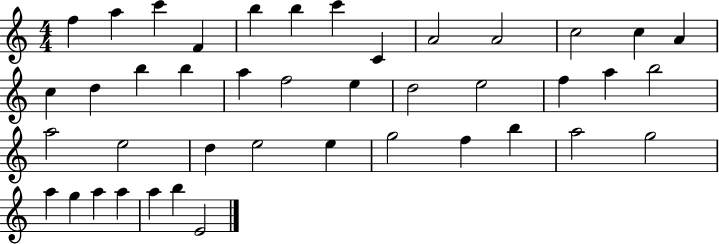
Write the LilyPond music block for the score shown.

{
  \clef treble
  \numericTimeSignature
  \time 4/4
  \key c \major
  f''4 a''4 c'''4 f'4 | b''4 b''4 c'''4 c'4 | a'2 a'2 | c''2 c''4 a'4 | \break c''4 d''4 b''4 b''4 | a''4 f''2 e''4 | d''2 e''2 | f''4 a''4 b''2 | \break a''2 e''2 | d''4 e''2 e''4 | g''2 f''4 b''4 | a''2 g''2 | \break a''4 g''4 a''4 a''4 | a''4 b''4 e'2 | \bar "|."
}